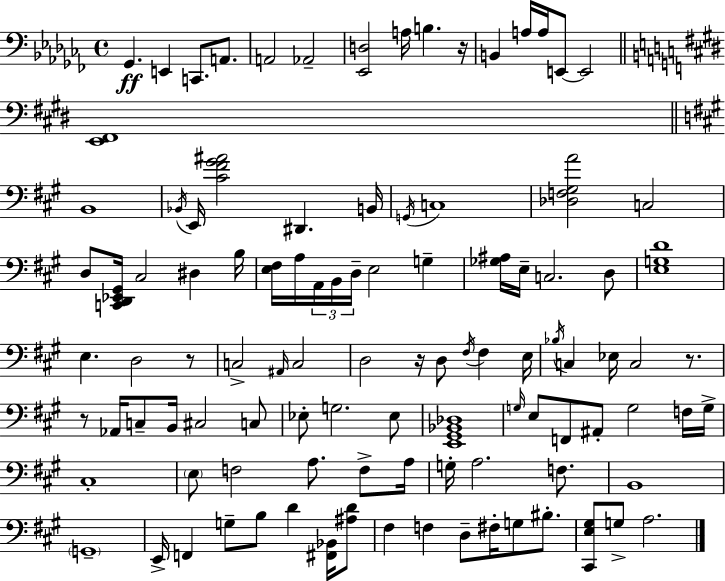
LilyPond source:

{
  \clef bass
  \time 4/4
  \defaultTimeSignature
  \key aes \minor
  ges,4.\ff e,4 c,8. a,8. | a,2 aes,2-- | <ees, d>2 a16 b4. r16 | b,4 a16 a16 e,8~ e,2 | \break \bar "||" \break \key e \major <e, fis,>1 | \bar "||" \break \key a \major b,1 | \acciaccatura { bes,16 } e,16 <cis' fis' gis' ais'>2 dis,4. b,16 | \acciaccatura { g,16 } c1 | <des f gis a'>2 c2 | \break d8 <c, d, ees, gis,>16 cis2 dis4 b16 | <e fis>16 a16 \tuplet 3/2 { a,16 b,16 d16-- } e2 g4-- | <ges ais>16 e16-- c2. d8 | <e g d'>1 | \break e4. d2 r8 | c2-> \grace { ais,16 } c2 | d2 r16 d8 \acciaccatura { fis16 } fis4 e16 | \acciaccatura { bes16 } c4 ees16 c2 r8. | \break r8 aes,16 c8-- b,16 cis2 c8 | ees8-. g2. ees8 | <e, gis, bes, des>1 | \grace { g16 } e8 f,8 ais,8-. g2 f16 g16-> | \break cis1-. | \parenthesize e8 f2 a8. f8-> a16 | g16-. a2. f8. | b,1 | \break \parenthesize g,1-- | e,16-> f,4 g8-- b8 d'4 <fis, bes,>16 <ais d'>8 | fis4 f4 d8-- fis16-. g8 bis8.-. | <cis, e gis>8 g8-> a2. | \break \bar "|."
}